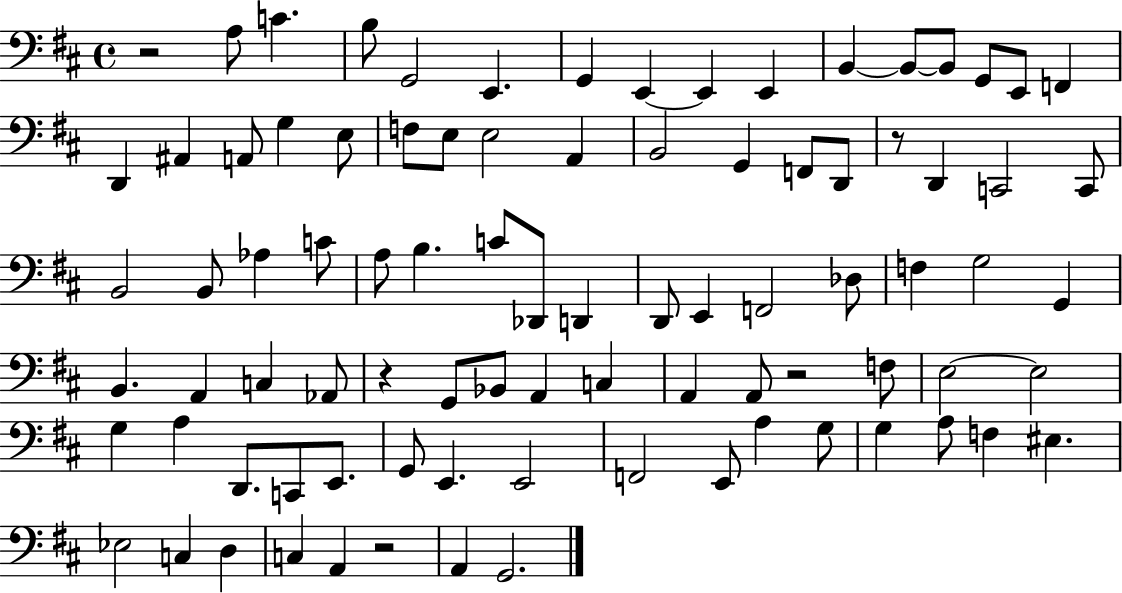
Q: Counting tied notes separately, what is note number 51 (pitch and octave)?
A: Ab2